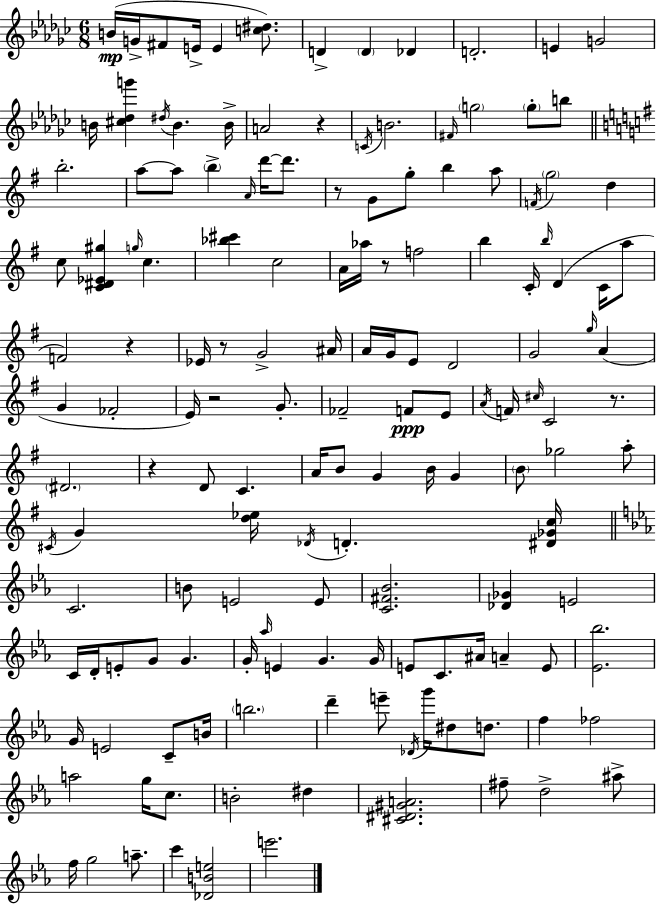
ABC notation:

X:1
T:
M:6/8
L:1/8
K:Ebm
(!mp!=B/2 !accent!=G/2 ^F !accent!=E/2 =E2 [=c^d]3/2) | !accent!=D2 =D2 _D2 | .=D6 | =E2 =G4 |
=B/2 [^cd=g']2 {/^d/2} =B3 !accent!=B/2 | =A4 z2 | {/=C/2} =B6 | {^F/2} =g4 .=g =b ||
K:G
.b6 | a- a !accent!b2 {A/2} d'/2- d'3/2 | z G .g b2 a | {/=F/2} g4 d2 |
c [C^D_E^g]2 {=g/2} c3 | [_b^c']2 =c4 | A/2 _a/2 z =f4 | b2 .C/2 {b/2} (D2 C/2 a |
=F4) z2 | _E/2 z !accent!G4 ^A/2 | A/2 G/2 E D4 | G4 {g/2} (A2 |
G2 ._F4 | E/2) z4 .G3/2 | !tenuto!_F4 !ppp!=F E | {/A/2} =F/2 {^c/2} =C4 z3/2 |
^D6 | z2 D C3 | A/2 B G2 B/2 G2 | B _g4 .a |
{/^C/2} G2 [d_e]/2 {/_D/2} .=D3 [^D_G=c]/2 ||
K:Eb
C6 | =B =E4 =E | [C^FB]6 | [_D_G]2 =E4 |
C/2 .D/2 .=E G G3 | .G/2 {a/2} =E2 G3 G/2 | =E C3/2 ^A/2 !tenuto!=A2 =E | [Eb]6 |
G/2 =E4 !tenuto!C =B/2 | =b6 | !tenuto!d'2 !tenuto!=e' {/_D/2} g'/2 ^d =d3/2 | f2 _f4 |
=a4 g/2 c3/2 | .=B4 ^d2 | [^C^D^G=A]6 | !tenuto!^f !accent!d4 !accent!^a |
f/2 g4 !tenuto!=a3/2 | c'2 [_D=B=e]4 | =e'6 |]